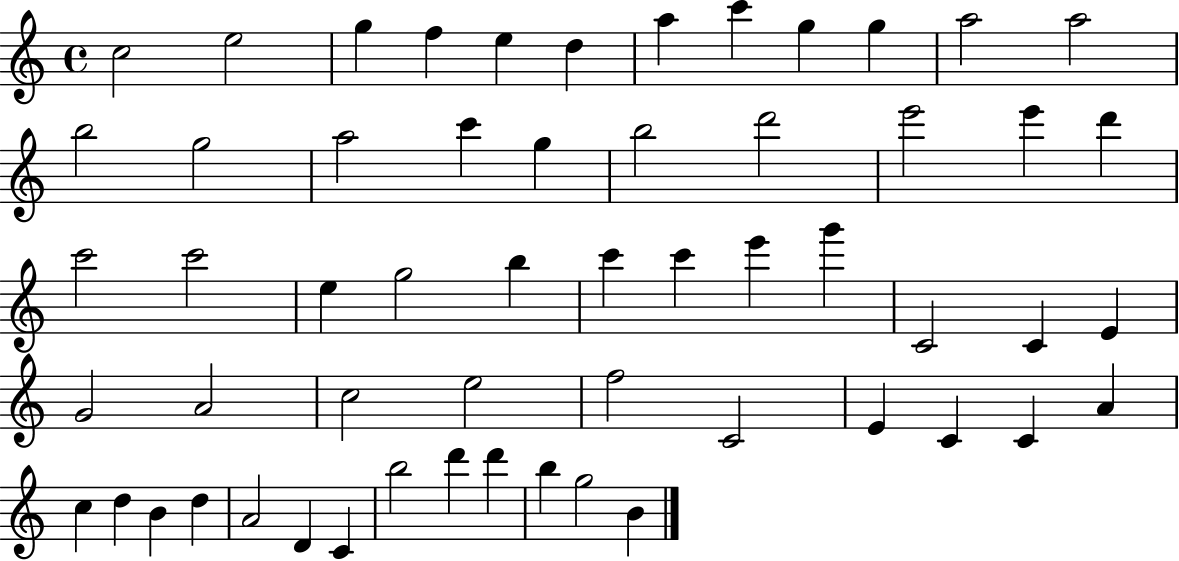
{
  \clef treble
  \time 4/4
  \defaultTimeSignature
  \key c \major
  c''2 e''2 | g''4 f''4 e''4 d''4 | a''4 c'''4 g''4 g''4 | a''2 a''2 | \break b''2 g''2 | a''2 c'''4 g''4 | b''2 d'''2 | e'''2 e'''4 d'''4 | \break c'''2 c'''2 | e''4 g''2 b''4 | c'''4 c'''4 e'''4 g'''4 | c'2 c'4 e'4 | \break g'2 a'2 | c''2 e''2 | f''2 c'2 | e'4 c'4 c'4 a'4 | \break c''4 d''4 b'4 d''4 | a'2 d'4 c'4 | b''2 d'''4 d'''4 | b''4 g''2 b'4 | \break \bar "|."
}